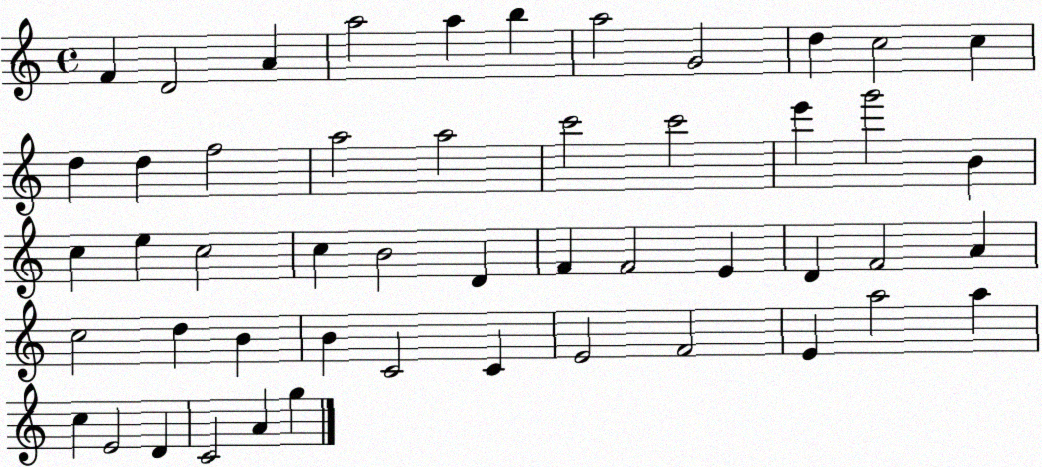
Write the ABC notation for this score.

X:1
T:
M:C
L:1/8
K:C
F2 D4 A2 | a4 a2 b2 | a4 G4 | d2 c4 c2 |
d2 d2 f4 | a4 a4 | c'4 c'4 | e'2 g'4 B2 |
c2 e2 c4 | c2 B4 D2 | F2 F4 E2 | D2 F4 A2 |
c4 d2 B2 | B2 C4 C2 | E4 F4 | E2 a4 a2 |
c2 E4 D2 | C4 A2 g2 |]